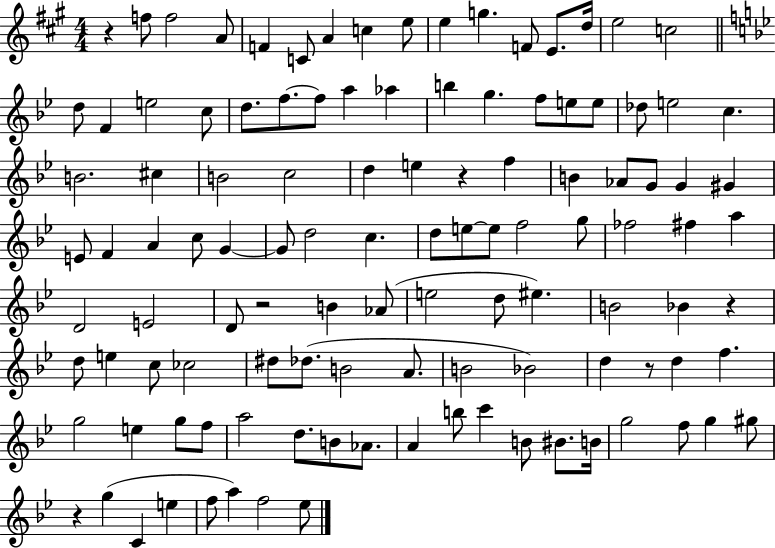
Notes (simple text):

R/q F5/e F5/h A4/e F4/q C4/e A4/q C5/q E5/e E5/q G5/q. F4/e E4/e. D5/s E5/h C5/h D5/e F4/q E5/h C5/e D5/e. F5/e. F5/e A5/q Ab5/q B5/q G5/q. F5/e E5/e E5/e Db5/e E5/h C5/q. B4/h. C#5/q B4/h C5/h D5/q E5/q R/q F5/q B4/q Ab4/e G4/e G4/q G#4/q E4/e F4/q A4/q C5/e G4/q G4/e D5/h C5/q. D5/e E5/e E5/e F5/h G5/e Fb5/h F#5/q A5/q D4/h E4/h D4/e R/h B4/q Ab4/e E5/h D5/e E#5/q. B4/h Bb4/q R/q D5/e E5/q C5/e Cb5/h D#5/e Db5/e. B4/h A4/e. B4/h Bb4/h D5/q R/e D5/q F5/q. G5/h E5/q G5/e F5/e A5/h D5/e. B4/e Ab4/e. A4/q B5/e C6/q B4/e B#4/e. B4/s G5/h F5/e G5/q G#5/e R/q G5/q C4/q E5/q F5/e A5/q F5/h Eb5/e